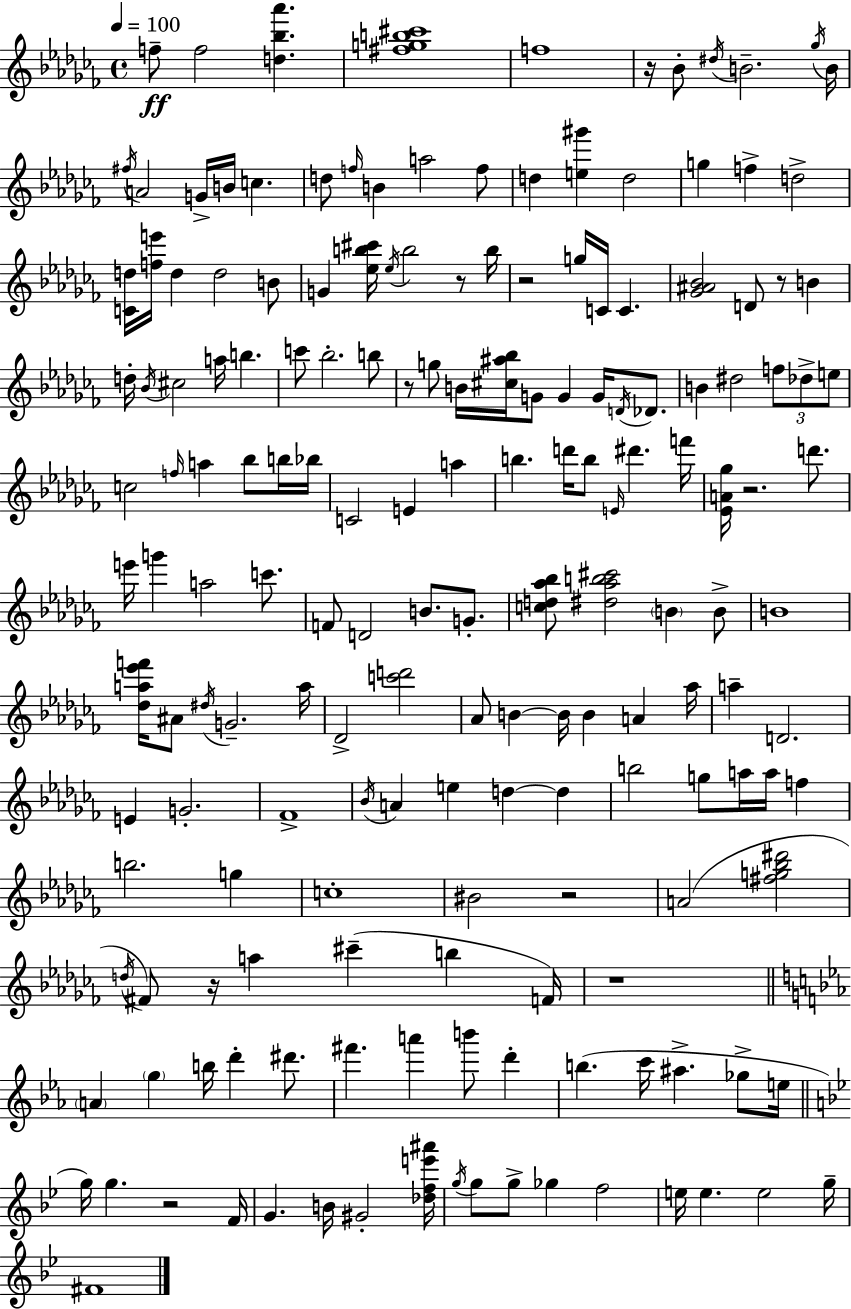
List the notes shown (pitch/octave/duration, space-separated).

F5/e F5/h [D5,Bb5,Ab6]/q. [F#5,G5,B5,C#6]/w F5/w R/s Bb4/e {D#5/s} B4/h. {Gb5/s} B4/s {F#5/s} A4/h G4/s B4/s C5/q. D5/e {F5/s} B4/q A5/h F5/e D5/q [E5,G#6]/q D5/h G5/q F5/q D5/h [C4,D5]/s [F5,E6]/s D5/q D5/h B4/e G4/q [Eb5,B5,C#6]/s {Eb5/s} B5/h R/e B5/s R/h G5/s C4/s C4/q. [Gb4,A#4,Bb4]/h D4/e R/e B4/q D5/s {Bb4/s} C#5/h A5/s B5/q. C6/e Bb5/h. B5/e R/e G5/e B4/s [C#5,A#5,Bb5]/s G4/e G4/q G4/s {D4/s} Db4/e. B4/q D#5/h 3(F5/e Db5/e E5/e) C5/h {F5/s} A5/q Bb5/e B5/s Bb5/s C4/h E4/q A5/q B5/q. D6/s B5/e {E4/s} D#6/q. F6/s [Eb4,A4,Gb5]/s R/h. D6/e. E6/s G6/q A5/h C6/e. F4/e D4/h B4/e. G4/e. [C5,D5,Ab5,Bb5]/e [D#5,Ab5,B5,C#6]/h B4/q B4/e B4/w [Db5,A5,Eb6,F6]/s A#4/e {D#5/s} G4/h. A5/s Db4/h [C6,D6]/h Ab4/e B4/q B4/s B4/q A4/q Ab5/s A5/q D4/h. E4/q G4/h. Fb4/w {Bb4/s} A4/q E5/q D5/q D5/q B5/h G5/e A5/s A5/s F5/q B5/h. G5/q C5/w B#4/h R/h A4/h [F#5,G5,Bb5,D#6]/h {D5/s} F#4/e R/s A5/q C#6/q B5/q F4/s R/w A4/q G5/q B5/s D6/q D#6/e. F#6/q. A6/q B6/e D6/q B5/q. C6/s A#5/q. Gb5/e E5/s G5/s G5/q. R/h F4/s G4/q. B4/s G#4/h [Db5,F5,E6,A#6]/s {G5/s} G5/e G5/e Gb5/q F5/h E5/s E5/q. E5/h G5/s F#4/w